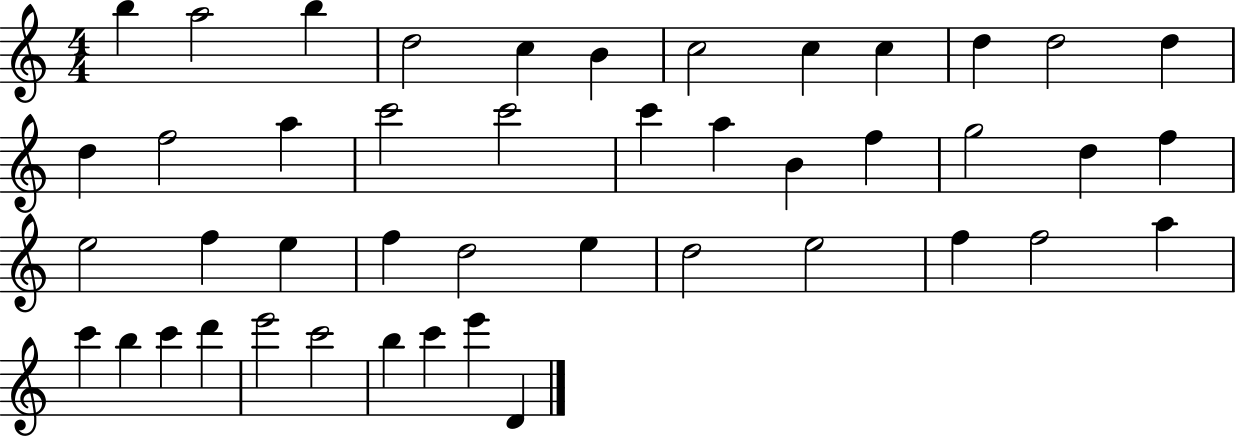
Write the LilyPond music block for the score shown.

{
  \clef treble
  \numericTimeSignature
  \time 4/4
  \key c \major
  b''4 a''2 b''4 | d''2 c''4 b'4 | c''2 c''4 c''4 | d''4 d''2 d''4 | \break d''4 f''2 a''4 | c'''2 c'''2 | c'''4 a''4 b'4 f''4 | g''2 d''4 f''4 | \break e''2 f''4 e''4 | f''4 d''2 e''4 | d''2 e''2 | f''4 f''2 a''4 | \break c'''4 b''4 c'''4 d'''4 | e'''2 c'''2 | b''4 c'''4 e'''4 d'4 | \bar "|."
}